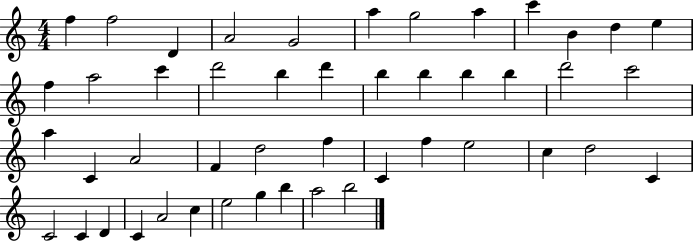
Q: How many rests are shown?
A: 0